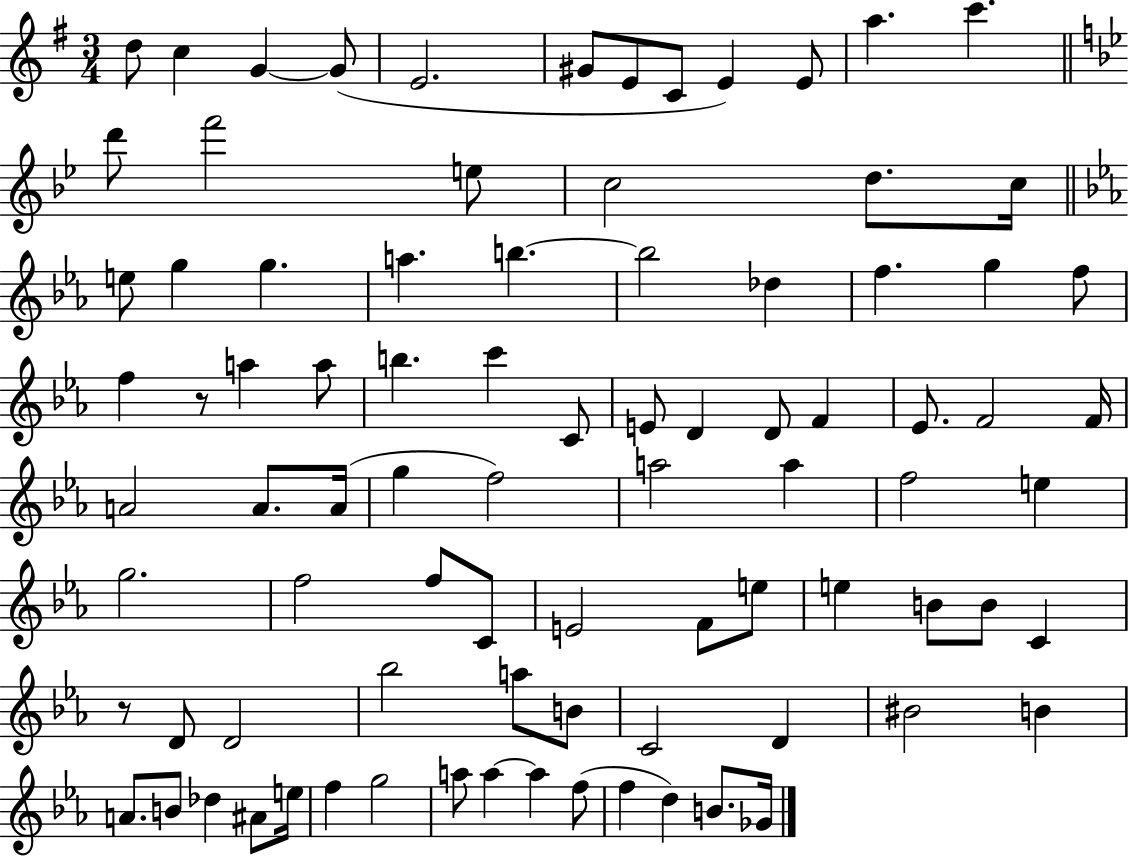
{
  \clef treble
  \numericTimeSignature
  \time 3/4
  \key g \major
  d''8 c''4 g'4~ g'8( | e'2. | gis'8 e'8 c'8 e'4) e'8 | a''4. c'''4. | \break \bar "||" \break \key bes \major d'''8 f'''2 e''8 | c''2 d''8. c''16 | \bar "||" \break \key ees \major e''8 g''4 g''4. | a''4. b''4.~ | b''2 des''4 | f''4. g''4 f''8 | \break f''4 r8 a''4 a''8 | b''4. c'''4 c'8 | e'8 d'4 d'8 f'4 | ees'8. f'2 f'16 | \break a'2 a'8. a'16( | g''4 f''2) | a''2 a''4 | f''2 e''4 | \break g''2. | f''2 f''8 c'8 | e'2 f'8 e''8 | e''4 b'8 b'8 c'4 | \break r8 d'8 d'2 | bes''2 a''8 b'8 | c'2 d'4 | bis'2 b'4 | \break a'8. b'8 des''4 ais'8 e''16 | f''4 g''2 | a''8 a''4~ a''4 f''8( | f''4 d''4) b'8. ges'16 | \break \bar "|."
}